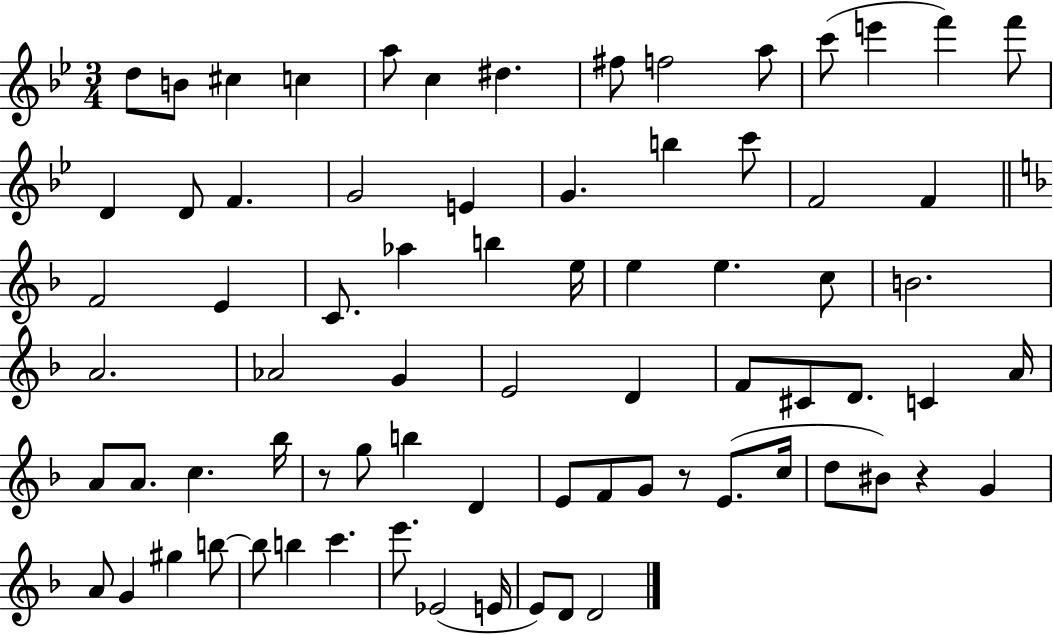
{
  \clef treble
  \numericTimeSignature
  \time 3/4
  \key bes \major
  d''8 b'8 cis''4 c''4 | a''8 c''4 dis''4. | fis''8 f''2 a''8 | c'''8( e'''4 f'''4) f'''8 | \break d'4 d'8 f'4. | g'2 e'4 | g'4. b''4 c'''8 | f'2 f'4 | \break \bar "||" \break \key f \major f'2 e'4 | c'8. aes''4 b''4 e''16 | e''4 e''4. c''8 | b'2. | \break a'2. | aes'2 g'4 | e'2 d'4 | f'8 cis'8 d'8. c'4 a'16 | \break a'8 a'8. c''4. bes''16 | r8 g''8 b''4 d'4 | e'8 f'8 g'8 r8 e'8.( c''16 | d''8 bis'8) r4 g'4 | \break a'8 g'4 gis''4 b''8~ | b''8 b''4 c'''4. | e'''8. ees'2( e'16 | e'8) d'8 d'2 | \break \bar "|."
}